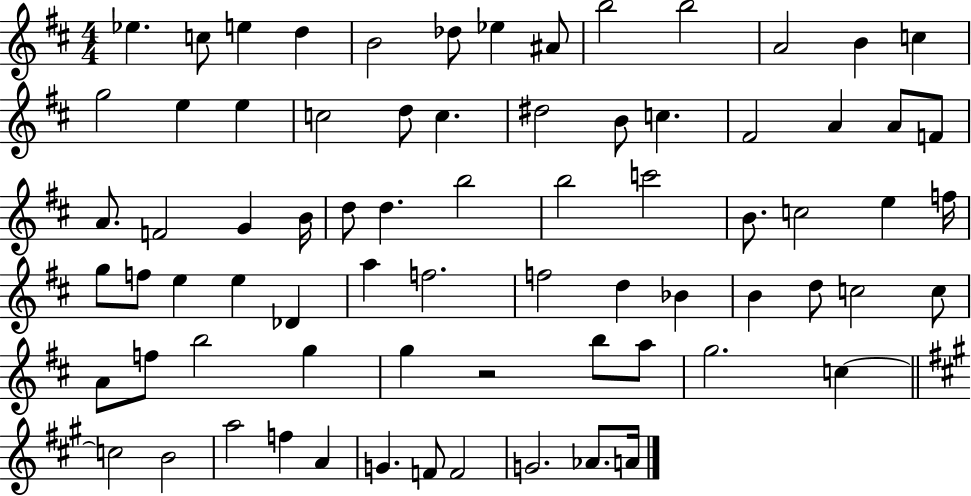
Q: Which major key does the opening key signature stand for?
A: D major